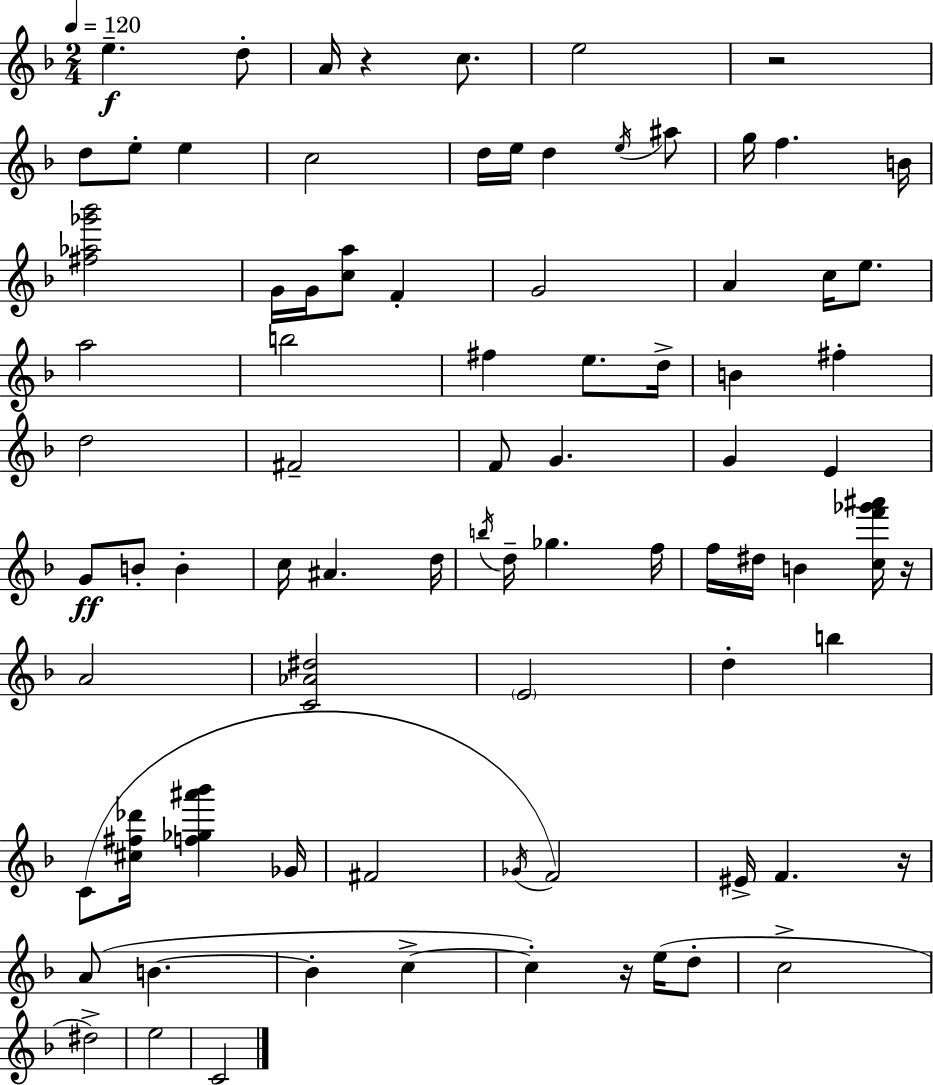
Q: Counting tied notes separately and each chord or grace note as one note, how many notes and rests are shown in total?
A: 83